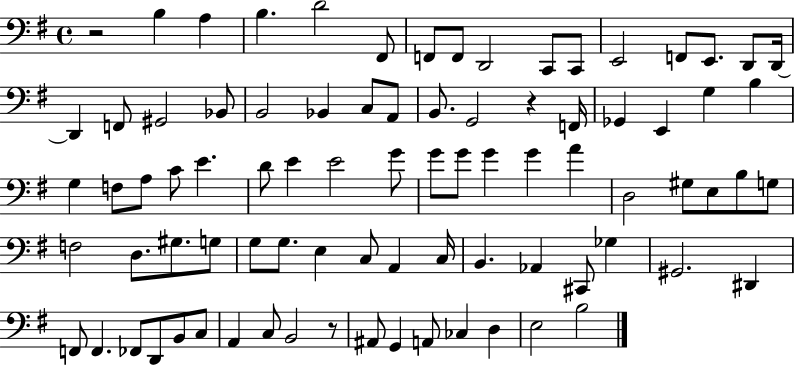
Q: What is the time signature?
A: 4/4